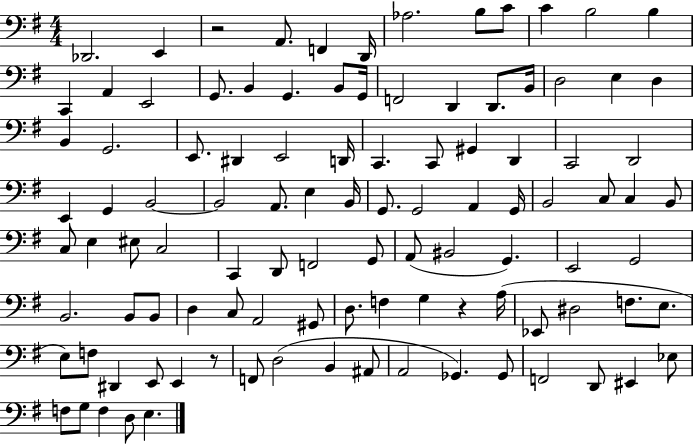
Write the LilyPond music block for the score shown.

{
  \clef bass
  \numericTimeSignature
  \time 4/4
  \key g \major
  des,2. e,4 | r2 a,8. f,4 d,16 | aes2. b8 c'8 | c'4 b2 b4 | \break c,4 a,4 e,2 | g,8. b,4 g,4. b,8 g,16 | f,2 d,4 d,8. b,16 | d2 e4 d4 | \break b,4 g,2. | e,8. dis,4 e,2 d,16 | c,4. c,8 gis,4 d,4 | c,2 d,2 | \break e,4 g,4 b,2~ | b,2 a,8. e4 b,16 | g,8. g,2 a,4 g,16 | b,2 c8 c4 b,8 | \break c8 e4 eis8 c2 | c,4 d,8 f,2 g,8 | a,8( bis,2 g,4.) | e,2 g,2 | \break b,2. b,8 b,8 | d4 c8 a,2 gis,8 | d8. f4 g4 r4 a16( | ees,8 dis2 f8. e8. | \break e8) f8 dis,4 e,8 e,4 r8 | f,8 d2( b,4 ais,8 | a,2 ges,4.) ges,8 | f,2 d,8 eis,4 ees8 | \break f8 g8 f4 d8 e4. | \bar "|."
}